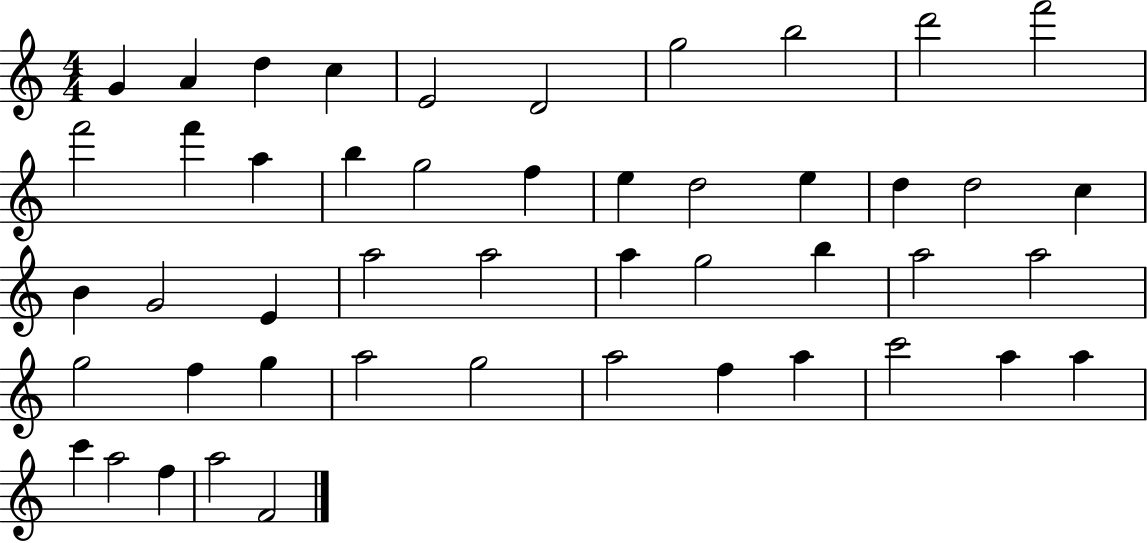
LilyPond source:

{
  \clef treble
  \numericTimeSignature
  \time 4/4
  \key c \major
  g'4 a'4 d''4 c''4 | e'2 d'2 | g''2 b''2 | d'''2 f'''2 | \break f'''2 f'''4 a''4 | b''4 g''2 f''4 | e''4 d''2 e''4 | d''4 d''2 c''4 | \break b'4 g'2 e'4 | a''2 a''2 | a''4 g''2 b''4 | a''2 a''2 | \break g''2 f''4 g''4 | a''2 g''2 | a''2 f''4 a''4 | c'''2 a''4 a''4 | \break c'''4 a''2 f''4 | a''2 f'2 | \bar "|."
}